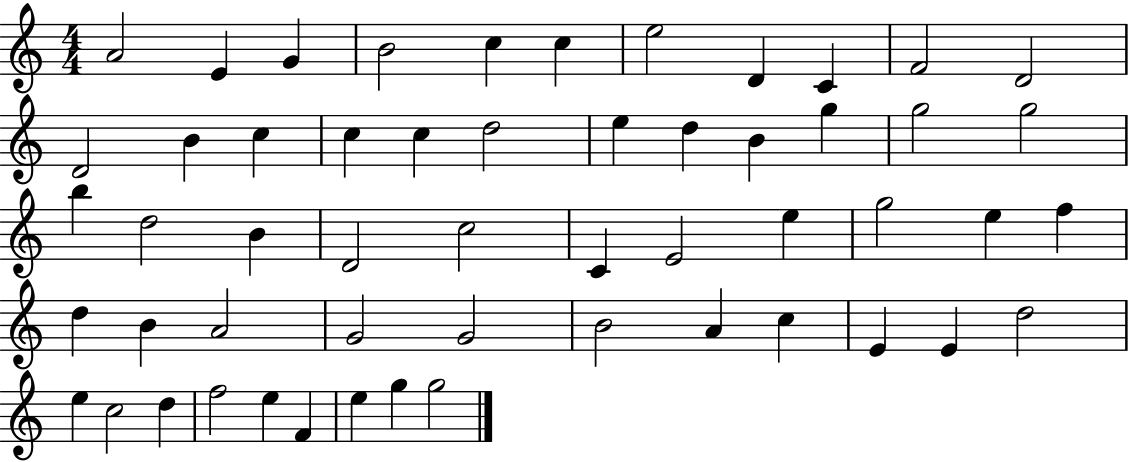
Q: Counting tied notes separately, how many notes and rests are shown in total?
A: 54